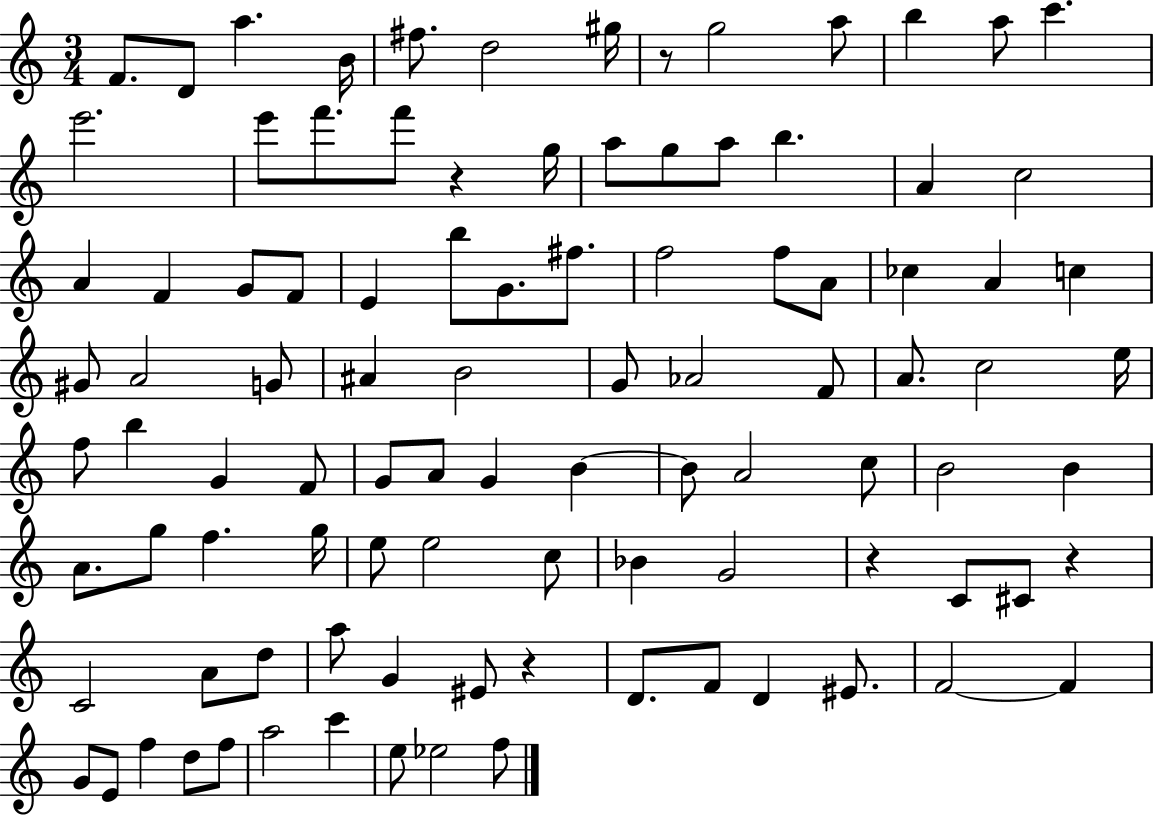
{
  \clef treble
  \numericTimeSignature
  \time 3/4
  \key c \major
  f'8. d'8 a''4. b'16 | fis''8. d''2 gis''16 | r8 g''2 a''8 | b''4 a''8 c'''4. | \break e'''2. | e'''8 f'''8. f'''8 r4 g''16 | a''8 g''8 a''8 b''4. | a'4 c''2 | \break a'4 f'4 g'8 f'8 | e'4 b''8 g'8. fis''8. | f''2 f''8 a'8 | ces''4 a'4 c''4 | \break gis'8 a'2 g'8 | ais'4 b'2 | g'8 aes'2 f'8 | a'8. c''2 e''16 | \break f''8 b''4 g'4 f'8 | g'8 a'8 g'4 b'4~ | b'8 a'2 c''8 | b'2 b'4 | \break a'8. g''8 f''4. g''16 | e''8 e''2 c''8 | bes'4 g'2 | r4 c'8 cis'8 r4 | \break c'2 a'8 d''8 | a''8 g'4 eis'8 r4 | d'8. f'8 d'4 eis'8. | f'2~ f'4 | \break g'8 e'8 f''4 d''8 f''8 | a''2 c'''4 | e''8 ees''2 f''8 | \bar "|."
}